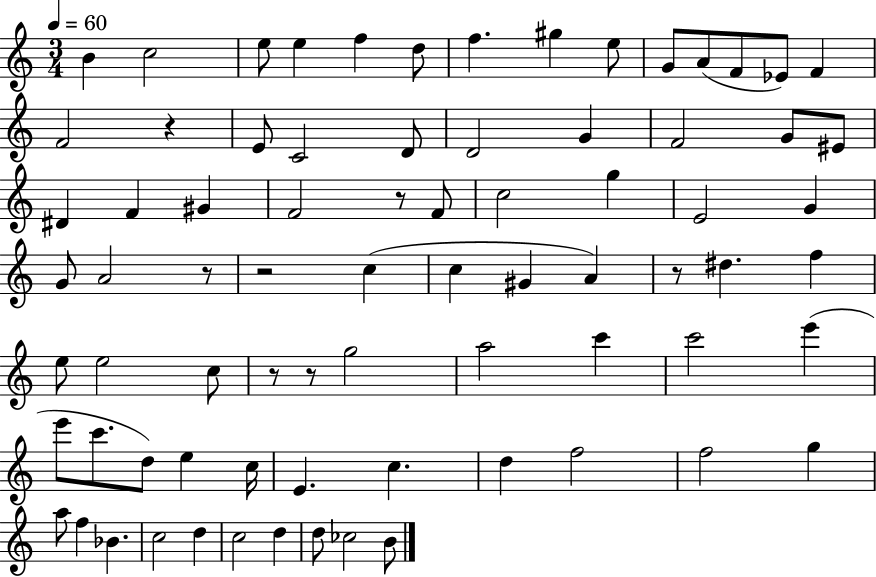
X:1
T:
M:3/4
L:1/8
Q:1/4=60
K:C
B2 c4 | e e2 f2 d | f3 ^g2 e | G (A F _E) F2 |
F4 z2 | E C4 D | D4 G2 | F4 G ^E |
^D2 F2 ^G2 | F4 z F | c4 g2 | E4 G2 |
G A4 z | z4 (c2 | c2 ^G2 A2) | z ^d3 f2 |
e e4 c | z z g4 | a4 c'2 | c'4 (e'2 |
e' c'3/2 d) e2 c/2 | E3 c3 | d2 f4 | f4 g2 |
a f2 _B3 | c4 d2 | c4 d2 | d _c4 B |]